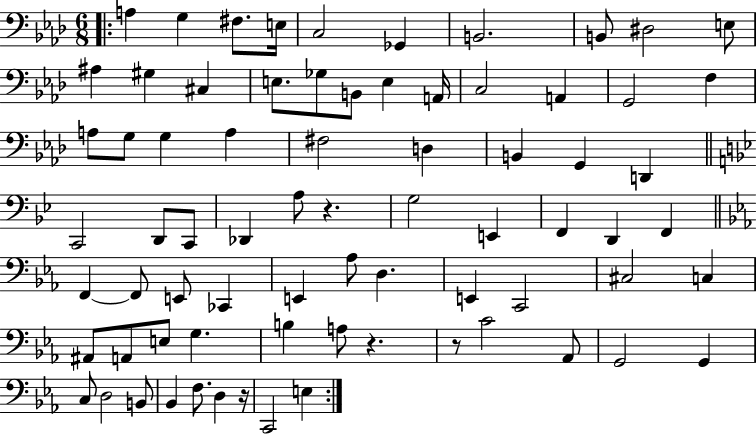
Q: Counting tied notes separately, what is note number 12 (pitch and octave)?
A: G#3